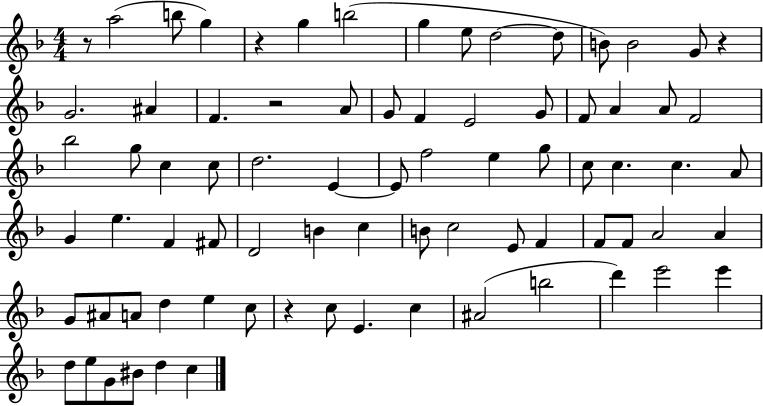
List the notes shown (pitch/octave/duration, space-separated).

R/e A5/h B5/e G5/q R/q G5/q B5/h G5/q E5/e D5/h D5/e B4/e B4/h G4/e R/q G4/h. A#4/q F4/q. R/h A4/e G4/e F4/q E4/h G4/e F4/e A4/q A4/e F4/h Bb5/h G5/e C5/q C5/e D5/h. E4/q E4/e F5/h E5/q G5/e C5/e C5/q. C5/q. A4/e G4/q E5/q. F4/q F#4/e D4/h B4/q C5/q B4/e C5/h E4/e F4/q F4/e F4/e A4/h A4/q G4/e A#4/e A4/e D5/q E5/q C5/e R/q C5/e E4/q. C5/q A#4/h B5/h D6/q E6/h E6/q D5/e E5/e G4/e B#4/e D5/q C5/q